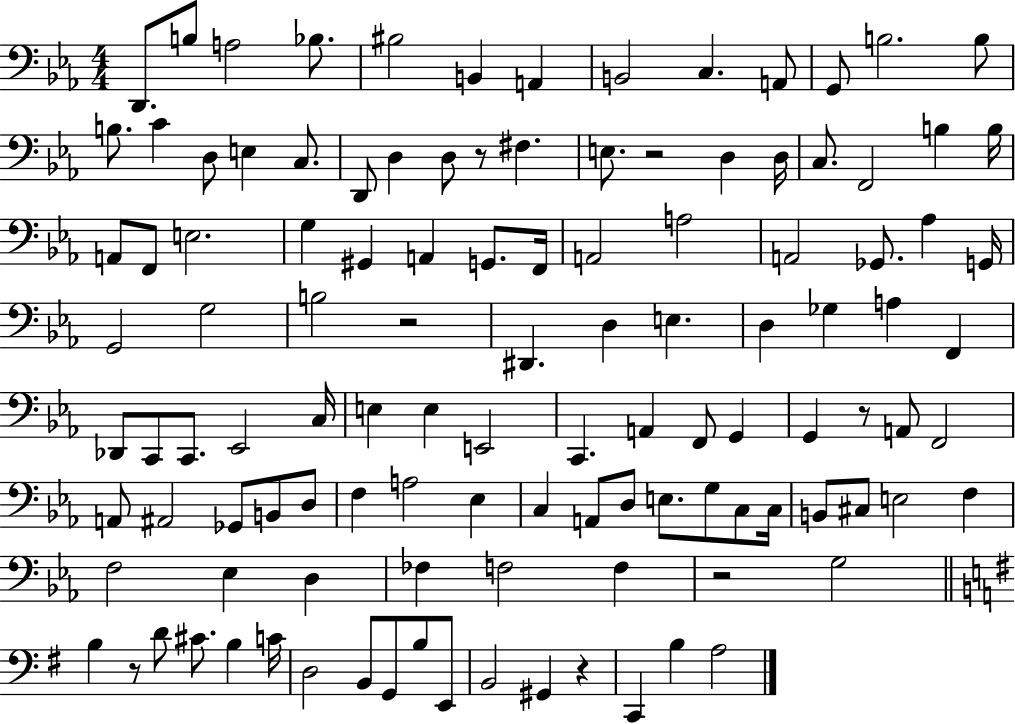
X:1
T:
M:4/4
L:1/8
K:Eb clef=bass
D,,3/2 =B, =A,4 _B,3/2 | ^B,4 =B,,2 =A,,2 | =B,,4 C,3 =A,, | G,, =B,6 =B, |
=B,3/2 C2 D, =E,2 C,3/2 | D,, D,2 D, z ^F,3 | =E,3/2 z4 D,2 D,/2 | C,3/2 F,,4 =B,2 =B,/2 |
=A,, F,, =E,6 | G,2 ^G,,2 =A,,2 =G,,3/2 F,,/2 | =A,,4 =A,4 | =A,,4 _G,,3/2 _A,2 =G,,/2 |
G,,4 G,4 | =B,4 z4 | ^D,,3 =D,2 =E,3 | D,2 _G,2 =A,2 F,,2 |
_D,, C,, C,,3/2 E,,4 C,/2 | =E,2 =E,2 =E,,4 | C,,3 =A,,2 F,, G,,2 | G,,2 z =A,, F,,4 |
=A,, ^A,,4 _G,, =B,, D, | F,2 =A,4 E,2 | C,2 =A,, D, =E,3/2 G, C, C,/2 | =B,, ^C, =E,4 F,2 |
F,4 E,2 D,2 | _F,2 =F,4 =F,2 | z4 G,4 ||
K:Em clef=bass
B,2 z D ^C3/2 B,2 =C/2 | D,4 B,, G,, B, E,, | B,,4 ^G,,2 z2 | C,,2 B,2 A,4 |]